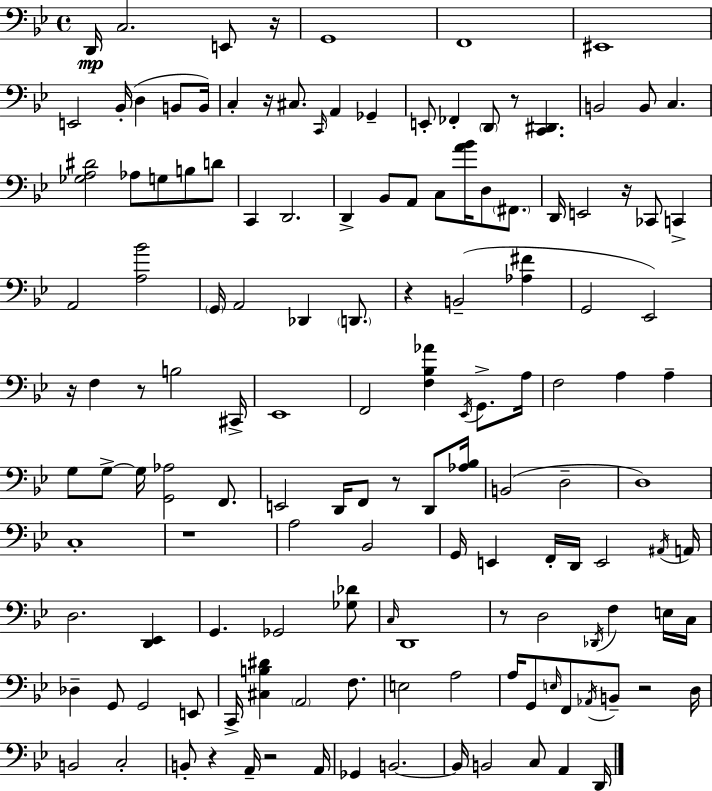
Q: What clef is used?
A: bass